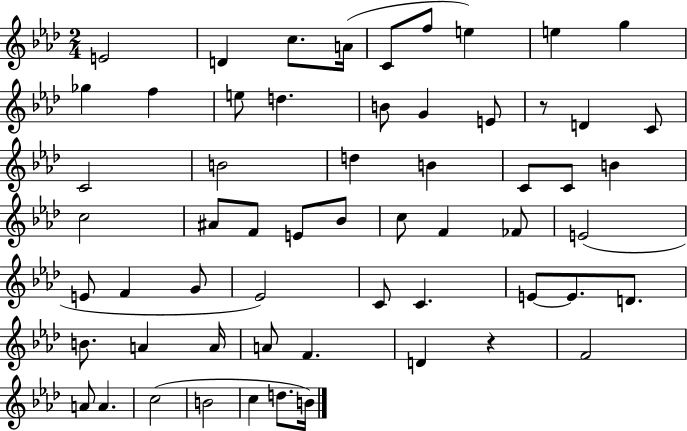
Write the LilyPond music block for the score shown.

{
  \clef treble
  \numericTimeSignature
  \time 2/4
  \key aes \major
  e'2 | d'4 c''8. a'16( | c'8 f''8 e''4) | e''4 g''4 | \break ges''4 f''4 | e''8 d''4. | b'8 g'4 e'8 | r8 d'4 c'8 | \break c'2 | b'2 | d''4 b'4 | c'8 c'8 b'4 | \break c''2 | ais'8 f'8 e'8 bes'8 | c''8 f'4 fes'8 | e'2( | \break e'8 f'4 g'8 | ees'2) | c'8 c'4. | e'8~ e'8. d'8. | \break b'8. a'4 a'16 | a'8 f'4. | d'4 r4 | f'2 | \break a'8 a'4. | c''2( | b'2 | c''4 d''8. b'16) | \break \bar "|."
}